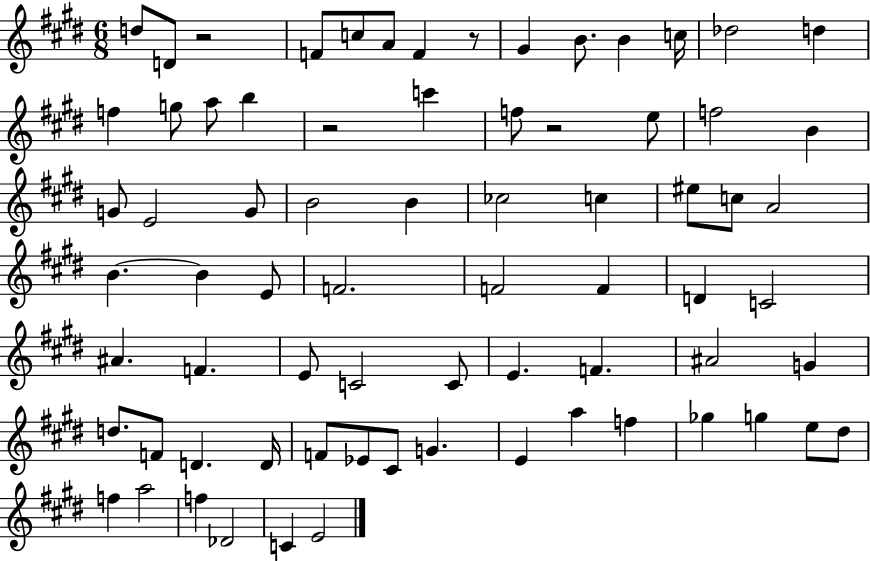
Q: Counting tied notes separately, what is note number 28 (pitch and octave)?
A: C5